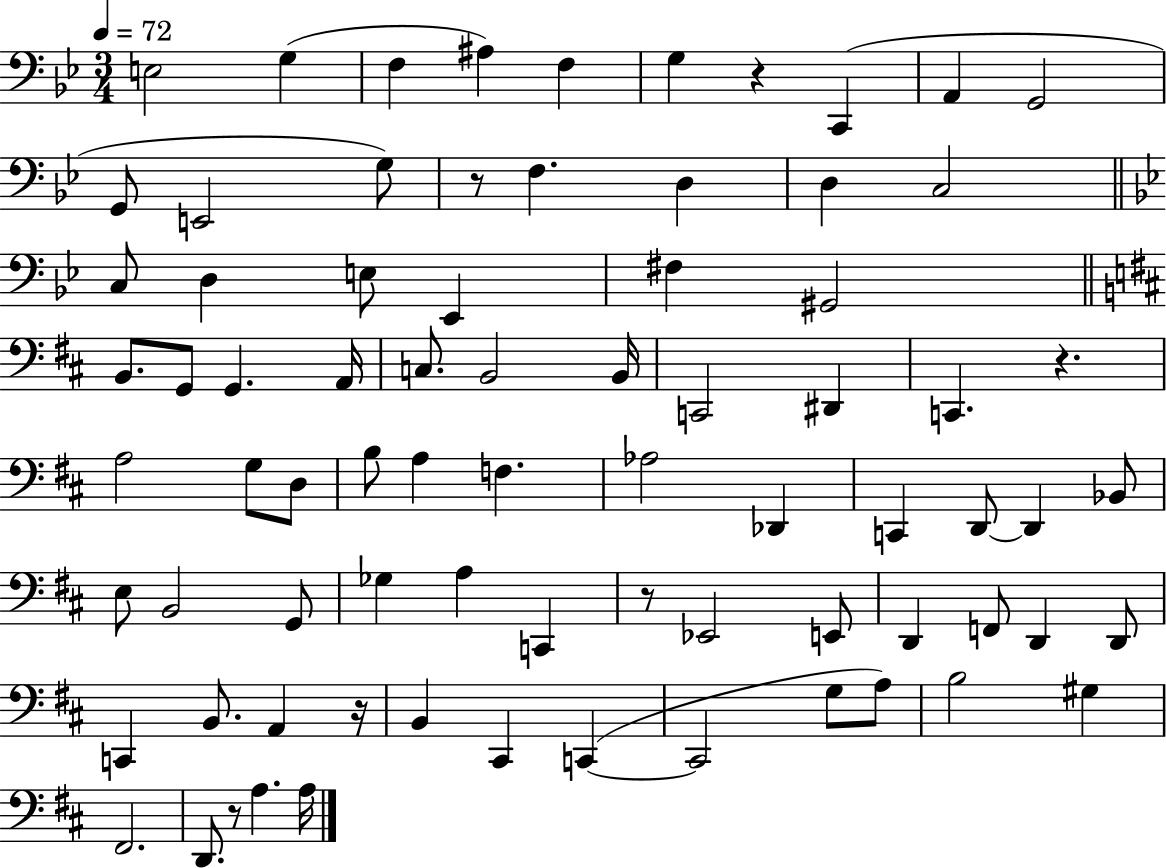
X:1
T:
M:3/4
L:1/8
Q:1/4=72
K:Bb clef=bass
=E,4 (G,2 | F,2 ^A,2) F,2 | G,2 z2 (C,,2 | A,,2 G,,4 |
G,, =E,,4 G,) | z F,3 D,2 | D,2 C,4 ||
K:Gm clef=bass
C, D,2 =E, _E,,2 | ^F,2 ^G,,4 ||
K:D clef=bass
B,,3/2 G,, G,,3 A,,/2 | =C,3/2 B,,4 B,,/2 | =C,,4 ^D,,2 | =C,,3 z3 |
A,4 G, D, | B, A,2 =F,3 | _A,4 _D,,2 | =C,,2 D,,- D,,2 _B,, |
E, B,,4 G,, | _G,2 A,2 =C,,2 | z _E,,4 =E,, | D,,2 =F,, D,,2 D,, |
=C,,2 B,,3/2 A,,2 z/2 | B,,2 C,,2 (=C,,2- | =C,,4 G, A,) | B,4 ^G,2 |
F,,6 | D,,3/2 z A,3 A,/2 |]